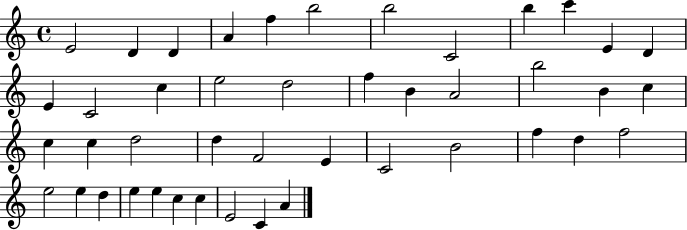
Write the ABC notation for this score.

X:1
T:
M:C
L:1/8
K:C
E4 D2 D2 | A2 f2 b4 | b4 C4 | b2 c'2 E2 D2 |
E2 C4 c2 | e4 d4 | f2 B2 A4 | b4 B2 c2 |
c2 c2 d4 | d2 F4 E2 | C4 B4 | f2 d2 f4 |
e4 e2 d2 | e2 e2 c2 c2 | E4 C2 A2 |]